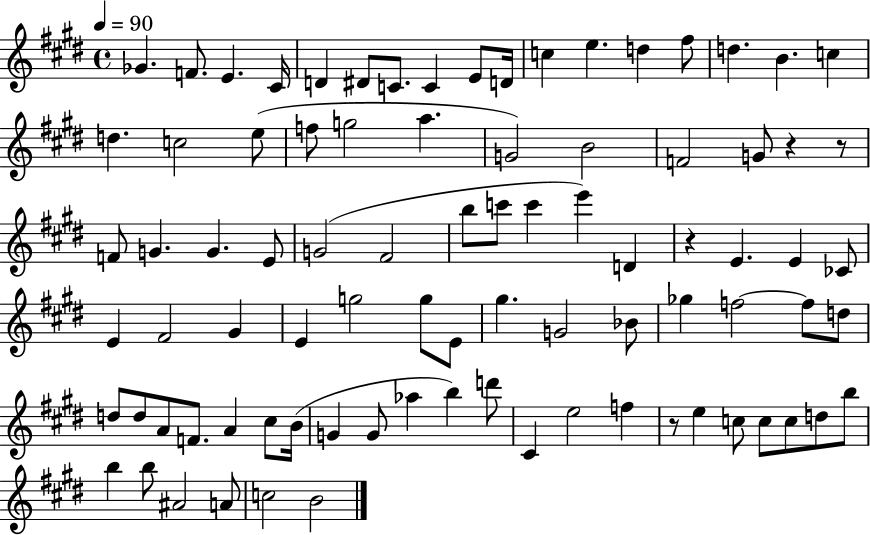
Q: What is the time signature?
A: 4/4